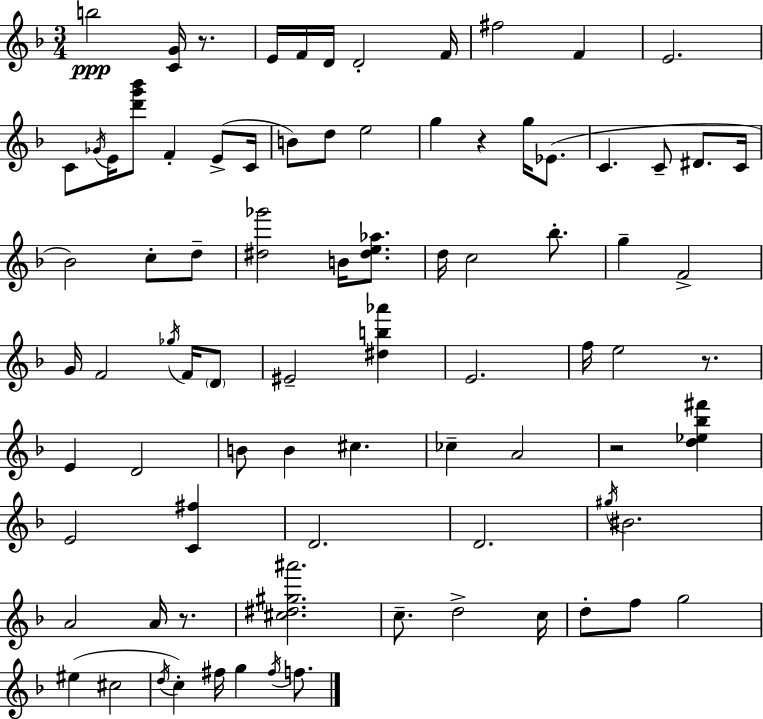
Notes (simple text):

B5/h [C4,G4]/s R/e. E4/s F4/s D4/s D4/h F4/s F#5/h F4/q E4/h. C4/e {Gb4/s} E4/s [D6,G6,Bb6]/e F4/q E4/e C4/s B4/e D5/e E5/h G5/q R/q G5/s Eb4/e. C4/q. C4/e D#4/e. C4/s Bb4/h C5/e D5/e [D#5,Gb6]/h B4/s [D#5,E5,Ab5]/e. D5/s C5/h Bb5/e. G5/q F4/h G4/s F4/h {Gb5/s} F4/s D4/e E#4/h [D#5,B5,Ab6]/q E4/h. F5/s E5/h R/e. E4/q D4/h B4/e B4/q C#5/q. Cb5/q A4/h R/h [D5,Eb5,Bb5,F#6]/q E4/h [C4,F#5]/q D4/h. D4/h. {G#5/s} B#4/h. A4/h A4/s R/e. [C#5,D#5,G#5,A#6]/h. C5/e. D5/h C5/s D5/e F5/e G5/h E#5/q C#5/h {D5/s} C5/q F#5/s G5/q {F#5/s} F5/e.